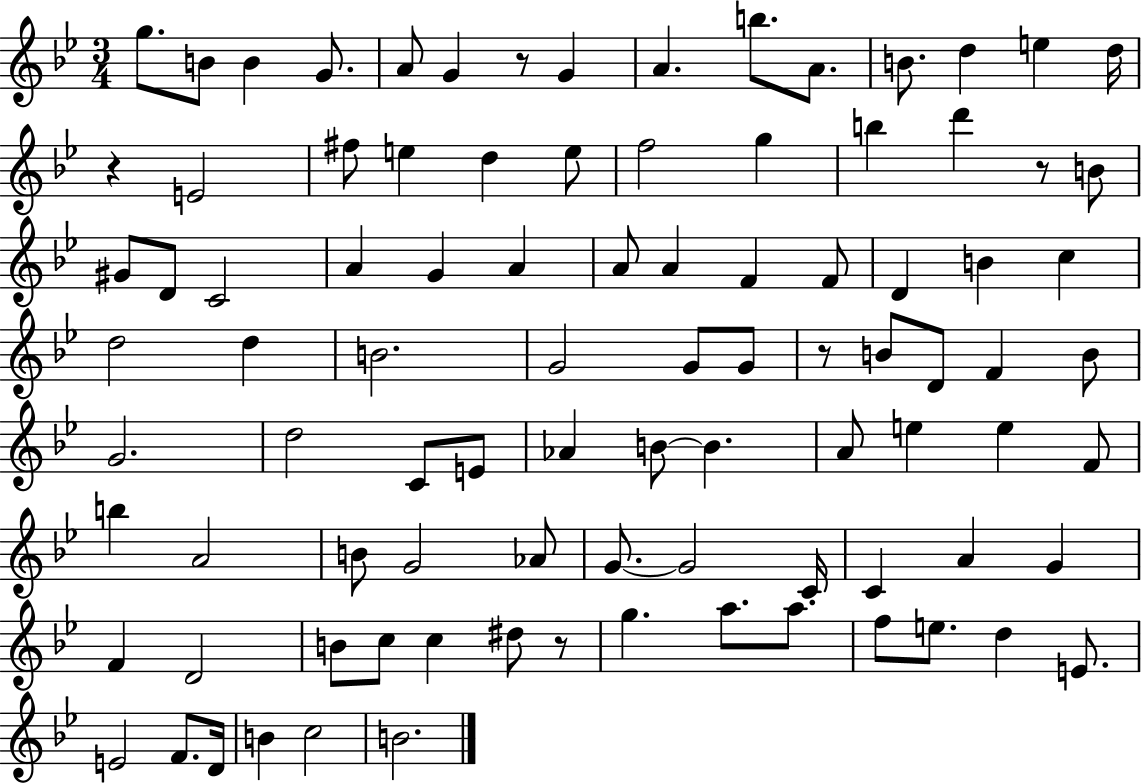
X:1
T:
M:3/4
L:1/8
K:Bb
g3/2 =B =B2 G3/2 | A G2 z G2 | A3 =b3/2 A3/2 | =B3/2 d2 =e2 d/2 |
z2 =E4 | ^f =e2 d2 =e | f4 g2 | =b2 d'2 z =B |
^G D C4 | A2 G2 A2 | A A2 F2 F | D2 =B2 c2 |
d4 d2 | =B6 | G4 G G | z =B D F2 =B |
G6 | d4 C =E | _A2 =B- =B3 | A =e2 =e2 F |
=b2 A4 | =B G4 _A | G3/2- G4 C/2 | C2 A2 G2 |
F2 D4 | =B c c2 ^d z | g3 a3/2 a3/2 | f =e3/2 d2 =E3/2 |
=E4 F3/2 D/2 | =B2 c4 | =B6 |]